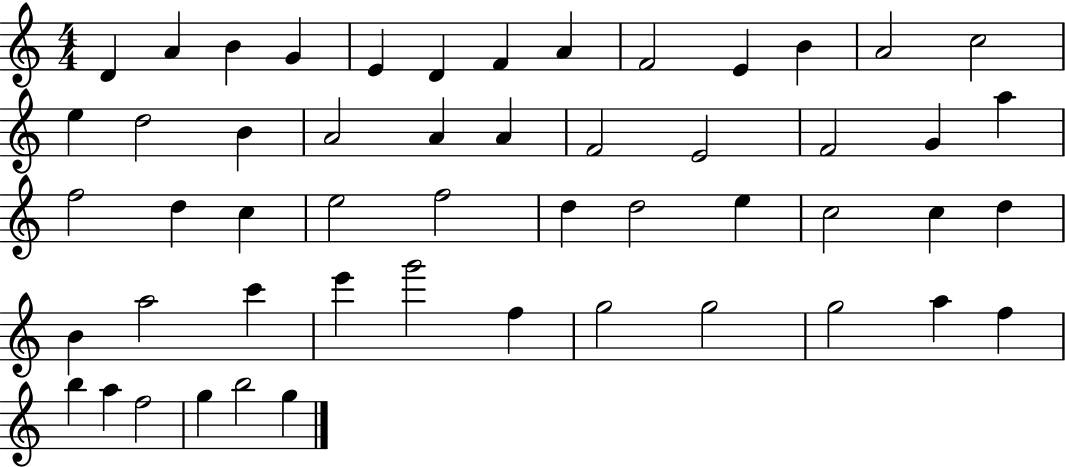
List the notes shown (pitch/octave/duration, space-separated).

D4/q A4/q B4/q G4/q E4/q D4/q F4/q A4/q F4/h E4/q B4/q A4/h C5/h E5/q D5/h B4/q A4/h A4/q A4/q F4/h E4/h F4/h G4/q A5/q F5/h D5/q C5/q E5/h F5/h D5/q D5/h E5/q C5/h C5/q D5/q B4/q A5/h C6/q E6/q G6/h F5/q G5/h G5/h G5/h A5/q F5/q B5/q A5/q F5/h G5/q B5/h G5/q